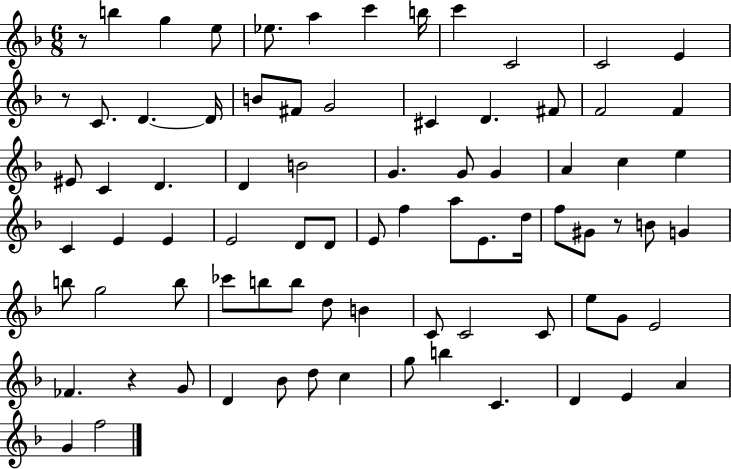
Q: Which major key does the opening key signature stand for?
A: F major